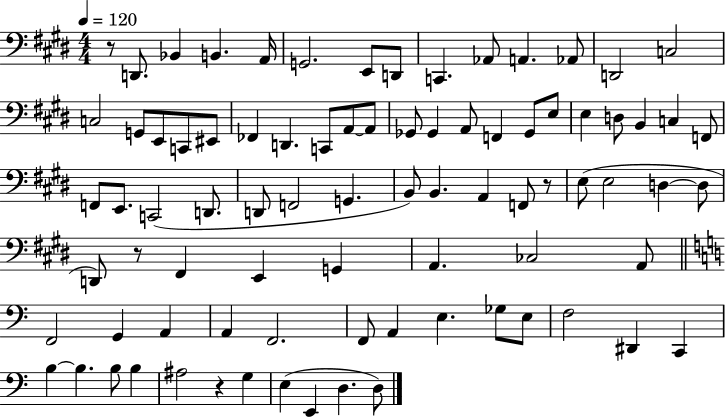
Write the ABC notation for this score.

X:1
T:
M:4/4
L:1/8
Q:1/4=120
K:E clef=bass
z =D,,3/2 _B,,2 =B,,3 A,,/2 | =G,,6 E,, =D,, | =C,,3 _A,, =A,,3 _A,, | =D,,4 =C,4 |
=C,4 =G,, E,, =C,, ^E,, | _F,,2 =D,,3 =C,, A,,- A,, | _G,, _G,,2 A,, =F,,2 _G,, E, | E,2 =D, B,,2 =C,2 =F,, |
=F,, E,,3/2 (=C,,4 =D,,3/2 | =D,, =F,,4 =G,,3 | B,,) B,,3 A,,2 =F,, z | (E, E,4 =D,2- =D, |
=D,,) z F,,2 E,,2 =G,,2 | A,,3 _C,4 A,, ||
K:C clef=bass
F,,4 G,,2 A,,2 | A,,2 F,,6 | F,, A,,2 E,3 _G, E, | F,4 ^D,,2 C,,2 |
B,2- B,3 B, B,2 | ^A,4 z2 G,2 | (E,2 E,,2 D,3 D,) |]